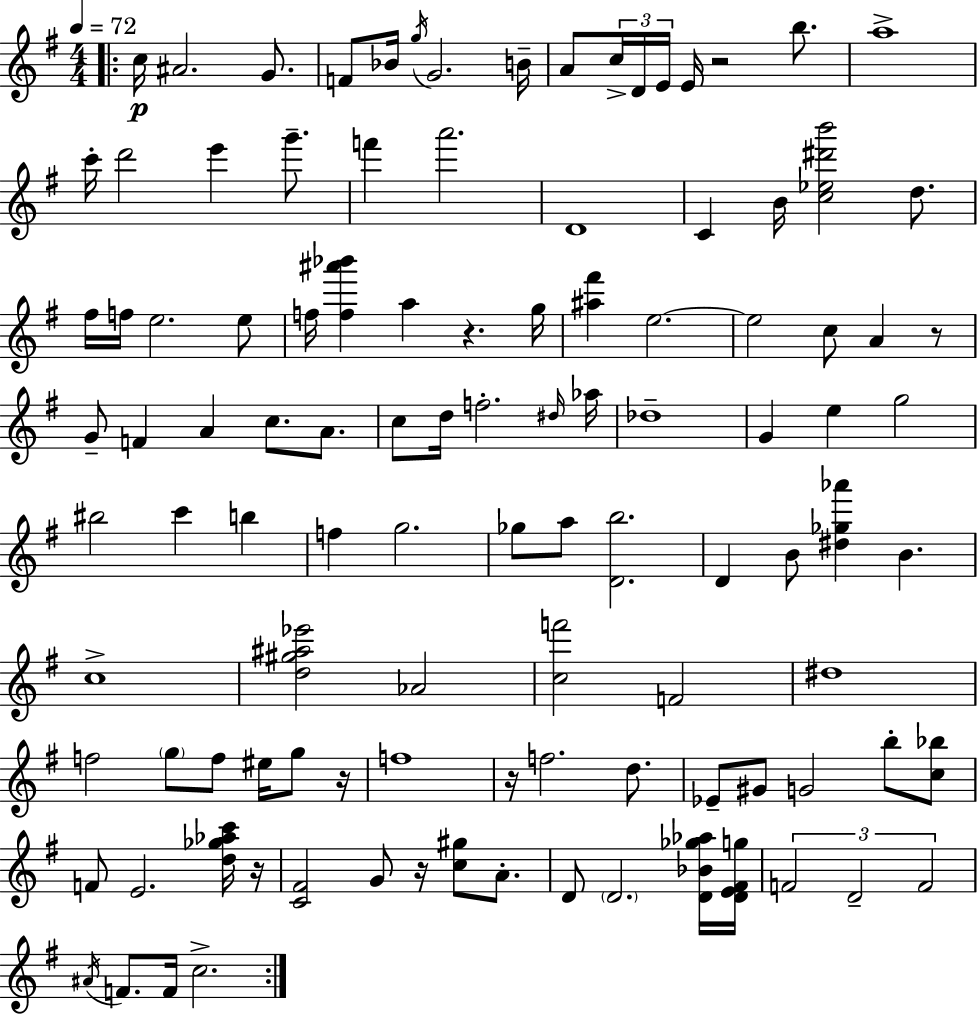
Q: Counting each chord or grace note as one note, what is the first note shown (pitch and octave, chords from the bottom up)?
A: C5